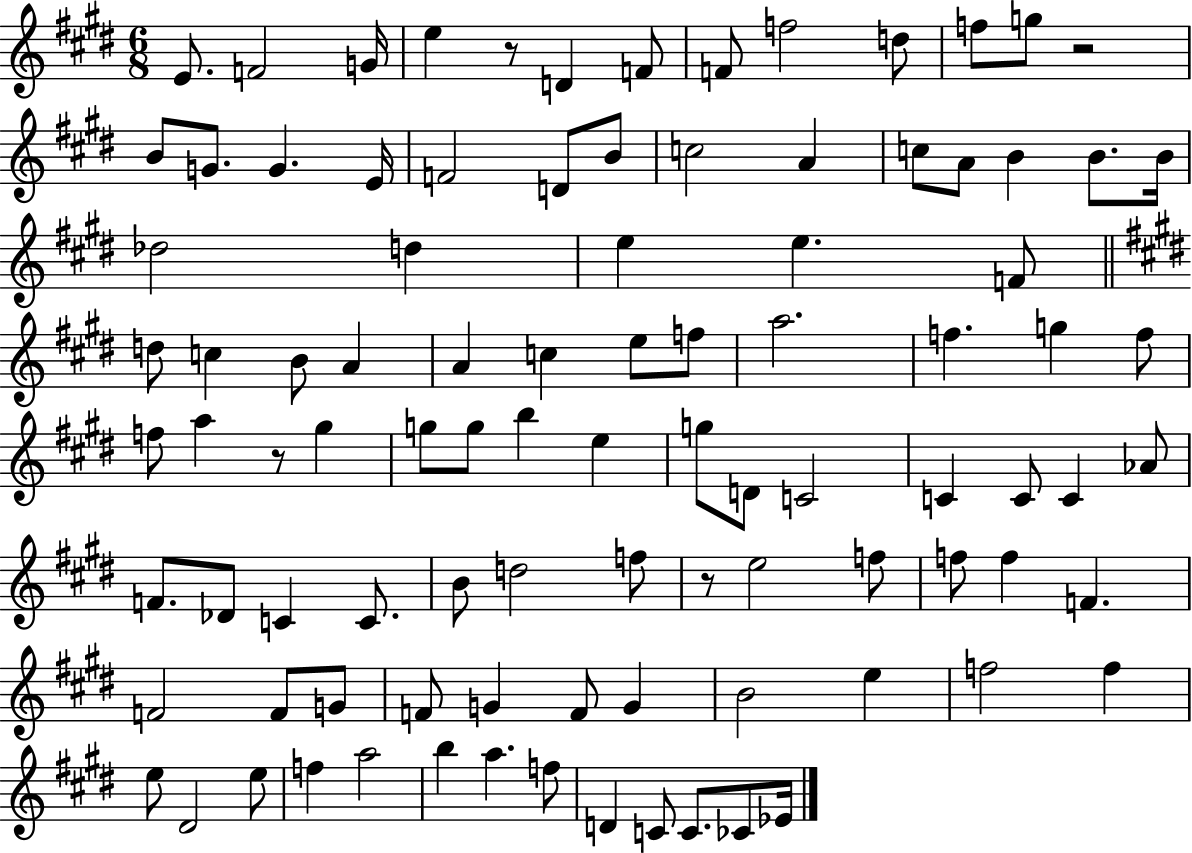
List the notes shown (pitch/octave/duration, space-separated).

E4/e. F4/h G4/s E5/q R/e D4/q F4/e F4/e F5/h D5/e F5/e G5/e R/h B4/e G4/e. G4/q. E4/s F4/h D4/e B4/e C5/h A4/q C5/e A4/e B4/q B4/e. B4/s Db5/h D5/q E5/q E5/q. F4/e D5/e C5/q B4/e A4/q A4/q C5/q E5/e F5/e A5/h. F5/q. G5/q F5/e F5/e A5/q R/e G#5/q G5/e G5/e B5/q E5/q G5/e D4/e C4/h C4/q C4/e C4/q Ab4/e F4/e. Db4/e C4/q C4/e. B4/e D5/h F5/e R/e E5/h F5/e F5/e F5/q F4/q. F4/h F4/e G4/e F4/e G4/q F4/e G4/q B4/h E5/q F5/h F5/q E5/e D#4/h E5/e F5/q A5/h B5/q A5/q. F5/e D4/q C4/e C4/e. Cb4/e Eb4/s